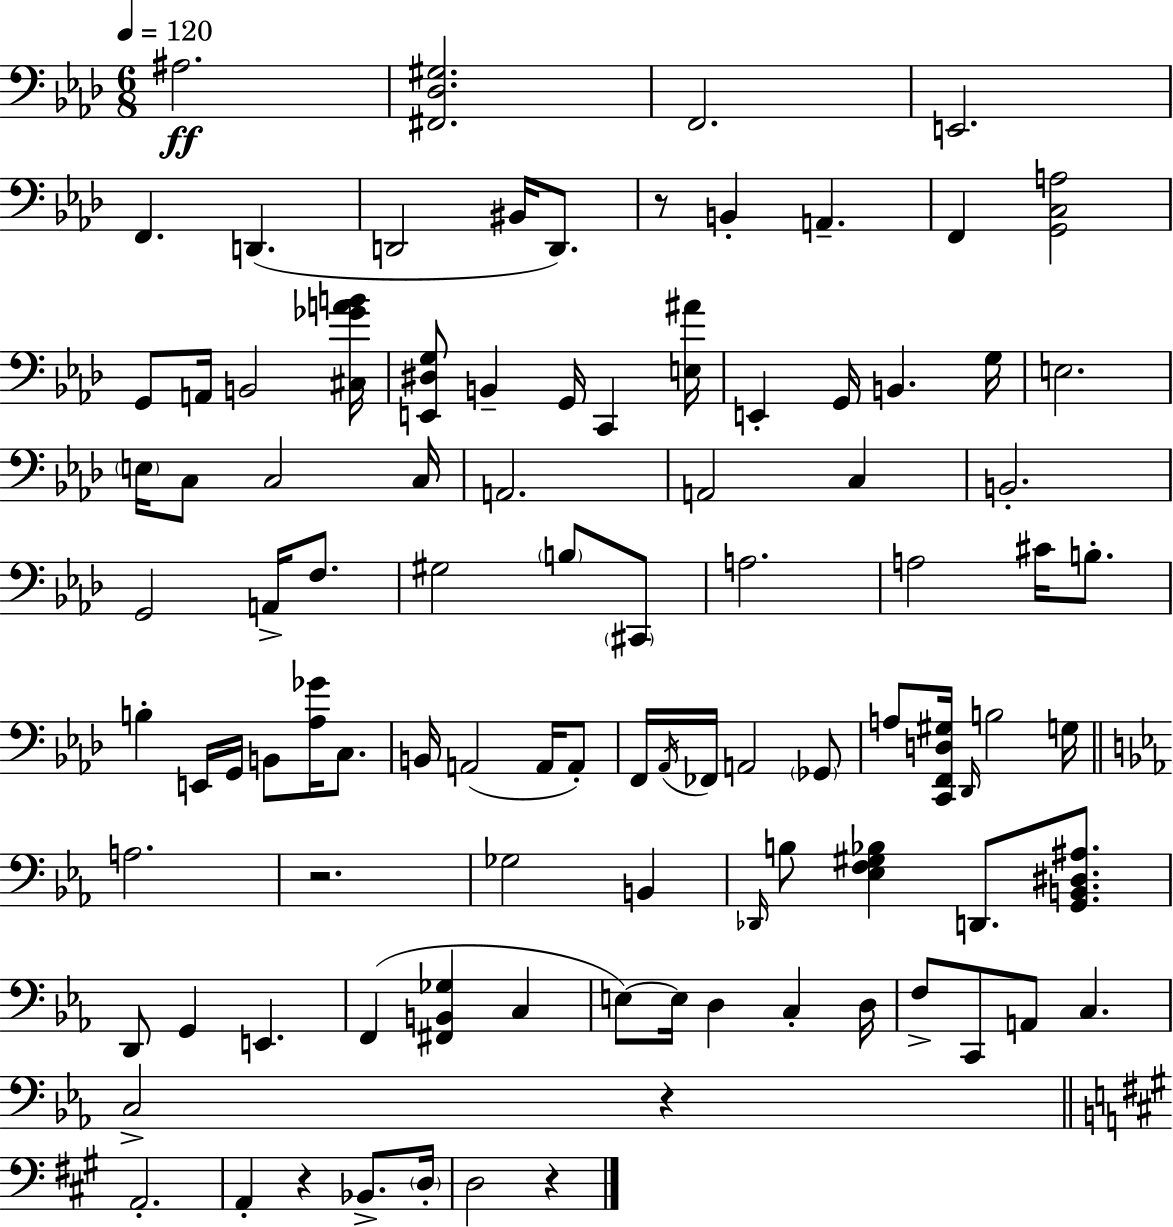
A#3/h. [F#2,Db3,G#3]/h. F2/h. E2/h. F2/q. D2/q. D2/h B#2/s D2/e. R/e B2/q A2/q. F2/q [G2,C3,A3]/h G2/e A2/s B2/h [C#3,Gb4,A4,B4]/s [E2,D#3,G3]/e B2/q G2/s C2/q [E3,A#4]/s E2/q G2/s B2/q. G3/s E3/h. E3/s C3/e C3/h C3/s A2/h. A2/h C3/q B2/h. G2/h A2/s F3/e. G#3/h B3/e C#2/e A3/h. A3/h C#4/s B3/e. B3/q E2/s G2/s B2/e [Ab3,Gb4]/s C3/e. B2/s A2/h A2/s A2/e F2/s {Ab2/s} Fb2/s A2/h Gb2/e A3/e [C2,F2,D3,G#3]/s {Db2/s} B3/h G3/s A3/h. R/h. Gb3/h B2/q {Db2/s} B3/e [Eb3,F3,G#3,Bb3]/q D2/e. [G2,B2,D#3,A#3]/e. D2/e G2/q E2/q. F2/q [F#2,B2,Gb3]/q C3/q E3/e E3/s D3/q C3/q D3/s F3/e C2/e A2/e C3/q. C3/h R/q A2/h. A2/q R/q Bb2/e. D3/s D3/h R/q